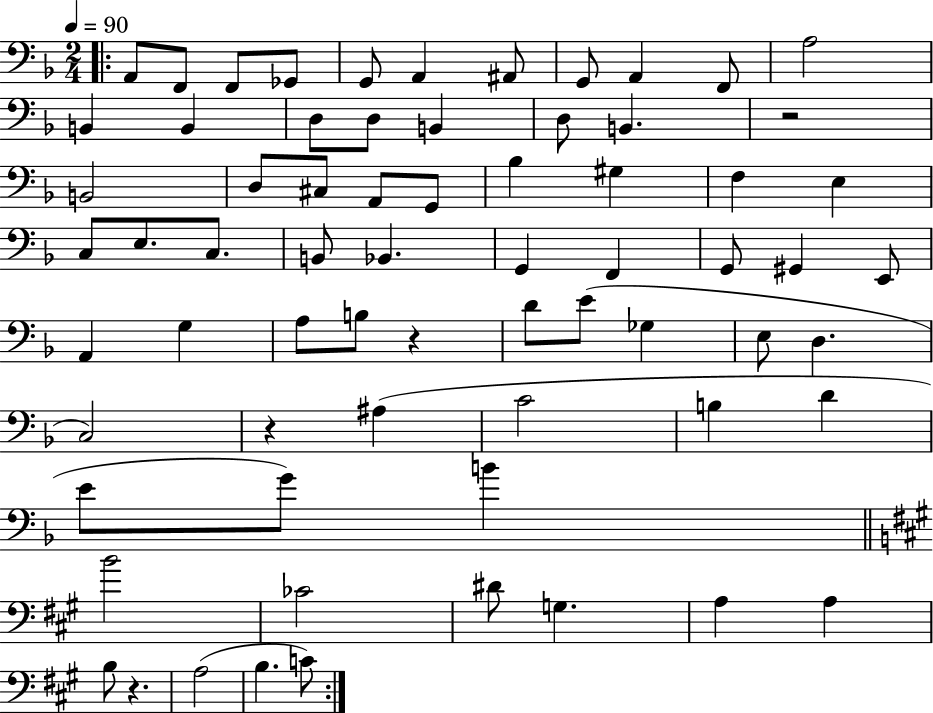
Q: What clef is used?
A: bass